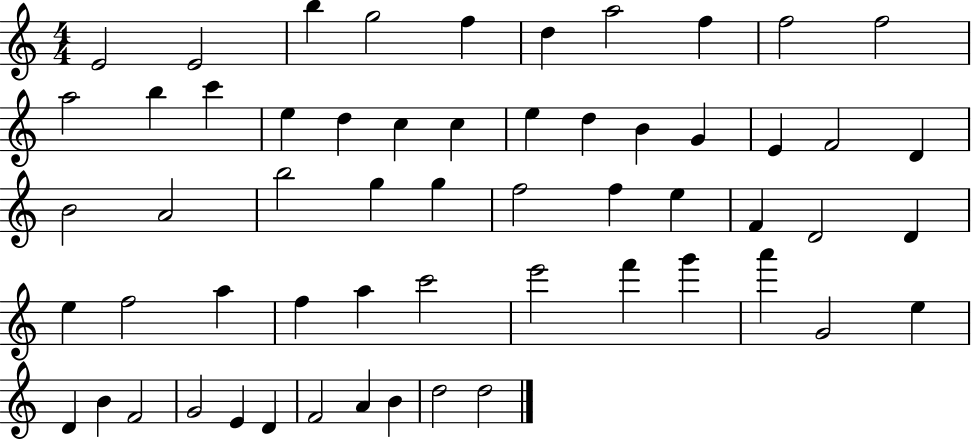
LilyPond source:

{
  \clef treble
  \numericTimeSignature
  \time 4/4
  \key c \major
  e'2 e'2 | b''4 g''2 f''4 | d''4 a''2 f''4 | f''2 f''2 | \break a''2 b''4 c'''4 | e''4 d''4 c''4 c''4 | e''4 d''4 b'4 g'4 | e'4 f'2 d'4 | \break b'2 a'2 | b''2 g''4 g''4 | f''2 f''4 e''4 | f'4 d'2 d'4 | \break e''4 f''2 a''4 | f''4 a''4 c'''2 | e'''2 f'''4 g'''4 | a'''4 g'2 e''4 | \break d'4 b'4 f'2 | g'2 e'4 d'4 | f'2 a'4 b'4 | d''2 d''2 | \break \bar "|."
}